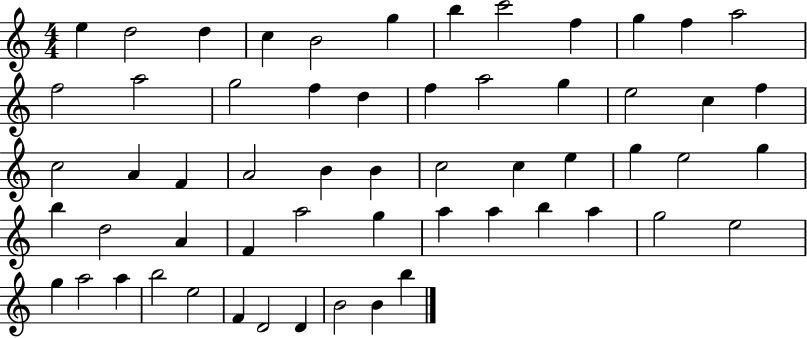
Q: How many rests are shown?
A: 0